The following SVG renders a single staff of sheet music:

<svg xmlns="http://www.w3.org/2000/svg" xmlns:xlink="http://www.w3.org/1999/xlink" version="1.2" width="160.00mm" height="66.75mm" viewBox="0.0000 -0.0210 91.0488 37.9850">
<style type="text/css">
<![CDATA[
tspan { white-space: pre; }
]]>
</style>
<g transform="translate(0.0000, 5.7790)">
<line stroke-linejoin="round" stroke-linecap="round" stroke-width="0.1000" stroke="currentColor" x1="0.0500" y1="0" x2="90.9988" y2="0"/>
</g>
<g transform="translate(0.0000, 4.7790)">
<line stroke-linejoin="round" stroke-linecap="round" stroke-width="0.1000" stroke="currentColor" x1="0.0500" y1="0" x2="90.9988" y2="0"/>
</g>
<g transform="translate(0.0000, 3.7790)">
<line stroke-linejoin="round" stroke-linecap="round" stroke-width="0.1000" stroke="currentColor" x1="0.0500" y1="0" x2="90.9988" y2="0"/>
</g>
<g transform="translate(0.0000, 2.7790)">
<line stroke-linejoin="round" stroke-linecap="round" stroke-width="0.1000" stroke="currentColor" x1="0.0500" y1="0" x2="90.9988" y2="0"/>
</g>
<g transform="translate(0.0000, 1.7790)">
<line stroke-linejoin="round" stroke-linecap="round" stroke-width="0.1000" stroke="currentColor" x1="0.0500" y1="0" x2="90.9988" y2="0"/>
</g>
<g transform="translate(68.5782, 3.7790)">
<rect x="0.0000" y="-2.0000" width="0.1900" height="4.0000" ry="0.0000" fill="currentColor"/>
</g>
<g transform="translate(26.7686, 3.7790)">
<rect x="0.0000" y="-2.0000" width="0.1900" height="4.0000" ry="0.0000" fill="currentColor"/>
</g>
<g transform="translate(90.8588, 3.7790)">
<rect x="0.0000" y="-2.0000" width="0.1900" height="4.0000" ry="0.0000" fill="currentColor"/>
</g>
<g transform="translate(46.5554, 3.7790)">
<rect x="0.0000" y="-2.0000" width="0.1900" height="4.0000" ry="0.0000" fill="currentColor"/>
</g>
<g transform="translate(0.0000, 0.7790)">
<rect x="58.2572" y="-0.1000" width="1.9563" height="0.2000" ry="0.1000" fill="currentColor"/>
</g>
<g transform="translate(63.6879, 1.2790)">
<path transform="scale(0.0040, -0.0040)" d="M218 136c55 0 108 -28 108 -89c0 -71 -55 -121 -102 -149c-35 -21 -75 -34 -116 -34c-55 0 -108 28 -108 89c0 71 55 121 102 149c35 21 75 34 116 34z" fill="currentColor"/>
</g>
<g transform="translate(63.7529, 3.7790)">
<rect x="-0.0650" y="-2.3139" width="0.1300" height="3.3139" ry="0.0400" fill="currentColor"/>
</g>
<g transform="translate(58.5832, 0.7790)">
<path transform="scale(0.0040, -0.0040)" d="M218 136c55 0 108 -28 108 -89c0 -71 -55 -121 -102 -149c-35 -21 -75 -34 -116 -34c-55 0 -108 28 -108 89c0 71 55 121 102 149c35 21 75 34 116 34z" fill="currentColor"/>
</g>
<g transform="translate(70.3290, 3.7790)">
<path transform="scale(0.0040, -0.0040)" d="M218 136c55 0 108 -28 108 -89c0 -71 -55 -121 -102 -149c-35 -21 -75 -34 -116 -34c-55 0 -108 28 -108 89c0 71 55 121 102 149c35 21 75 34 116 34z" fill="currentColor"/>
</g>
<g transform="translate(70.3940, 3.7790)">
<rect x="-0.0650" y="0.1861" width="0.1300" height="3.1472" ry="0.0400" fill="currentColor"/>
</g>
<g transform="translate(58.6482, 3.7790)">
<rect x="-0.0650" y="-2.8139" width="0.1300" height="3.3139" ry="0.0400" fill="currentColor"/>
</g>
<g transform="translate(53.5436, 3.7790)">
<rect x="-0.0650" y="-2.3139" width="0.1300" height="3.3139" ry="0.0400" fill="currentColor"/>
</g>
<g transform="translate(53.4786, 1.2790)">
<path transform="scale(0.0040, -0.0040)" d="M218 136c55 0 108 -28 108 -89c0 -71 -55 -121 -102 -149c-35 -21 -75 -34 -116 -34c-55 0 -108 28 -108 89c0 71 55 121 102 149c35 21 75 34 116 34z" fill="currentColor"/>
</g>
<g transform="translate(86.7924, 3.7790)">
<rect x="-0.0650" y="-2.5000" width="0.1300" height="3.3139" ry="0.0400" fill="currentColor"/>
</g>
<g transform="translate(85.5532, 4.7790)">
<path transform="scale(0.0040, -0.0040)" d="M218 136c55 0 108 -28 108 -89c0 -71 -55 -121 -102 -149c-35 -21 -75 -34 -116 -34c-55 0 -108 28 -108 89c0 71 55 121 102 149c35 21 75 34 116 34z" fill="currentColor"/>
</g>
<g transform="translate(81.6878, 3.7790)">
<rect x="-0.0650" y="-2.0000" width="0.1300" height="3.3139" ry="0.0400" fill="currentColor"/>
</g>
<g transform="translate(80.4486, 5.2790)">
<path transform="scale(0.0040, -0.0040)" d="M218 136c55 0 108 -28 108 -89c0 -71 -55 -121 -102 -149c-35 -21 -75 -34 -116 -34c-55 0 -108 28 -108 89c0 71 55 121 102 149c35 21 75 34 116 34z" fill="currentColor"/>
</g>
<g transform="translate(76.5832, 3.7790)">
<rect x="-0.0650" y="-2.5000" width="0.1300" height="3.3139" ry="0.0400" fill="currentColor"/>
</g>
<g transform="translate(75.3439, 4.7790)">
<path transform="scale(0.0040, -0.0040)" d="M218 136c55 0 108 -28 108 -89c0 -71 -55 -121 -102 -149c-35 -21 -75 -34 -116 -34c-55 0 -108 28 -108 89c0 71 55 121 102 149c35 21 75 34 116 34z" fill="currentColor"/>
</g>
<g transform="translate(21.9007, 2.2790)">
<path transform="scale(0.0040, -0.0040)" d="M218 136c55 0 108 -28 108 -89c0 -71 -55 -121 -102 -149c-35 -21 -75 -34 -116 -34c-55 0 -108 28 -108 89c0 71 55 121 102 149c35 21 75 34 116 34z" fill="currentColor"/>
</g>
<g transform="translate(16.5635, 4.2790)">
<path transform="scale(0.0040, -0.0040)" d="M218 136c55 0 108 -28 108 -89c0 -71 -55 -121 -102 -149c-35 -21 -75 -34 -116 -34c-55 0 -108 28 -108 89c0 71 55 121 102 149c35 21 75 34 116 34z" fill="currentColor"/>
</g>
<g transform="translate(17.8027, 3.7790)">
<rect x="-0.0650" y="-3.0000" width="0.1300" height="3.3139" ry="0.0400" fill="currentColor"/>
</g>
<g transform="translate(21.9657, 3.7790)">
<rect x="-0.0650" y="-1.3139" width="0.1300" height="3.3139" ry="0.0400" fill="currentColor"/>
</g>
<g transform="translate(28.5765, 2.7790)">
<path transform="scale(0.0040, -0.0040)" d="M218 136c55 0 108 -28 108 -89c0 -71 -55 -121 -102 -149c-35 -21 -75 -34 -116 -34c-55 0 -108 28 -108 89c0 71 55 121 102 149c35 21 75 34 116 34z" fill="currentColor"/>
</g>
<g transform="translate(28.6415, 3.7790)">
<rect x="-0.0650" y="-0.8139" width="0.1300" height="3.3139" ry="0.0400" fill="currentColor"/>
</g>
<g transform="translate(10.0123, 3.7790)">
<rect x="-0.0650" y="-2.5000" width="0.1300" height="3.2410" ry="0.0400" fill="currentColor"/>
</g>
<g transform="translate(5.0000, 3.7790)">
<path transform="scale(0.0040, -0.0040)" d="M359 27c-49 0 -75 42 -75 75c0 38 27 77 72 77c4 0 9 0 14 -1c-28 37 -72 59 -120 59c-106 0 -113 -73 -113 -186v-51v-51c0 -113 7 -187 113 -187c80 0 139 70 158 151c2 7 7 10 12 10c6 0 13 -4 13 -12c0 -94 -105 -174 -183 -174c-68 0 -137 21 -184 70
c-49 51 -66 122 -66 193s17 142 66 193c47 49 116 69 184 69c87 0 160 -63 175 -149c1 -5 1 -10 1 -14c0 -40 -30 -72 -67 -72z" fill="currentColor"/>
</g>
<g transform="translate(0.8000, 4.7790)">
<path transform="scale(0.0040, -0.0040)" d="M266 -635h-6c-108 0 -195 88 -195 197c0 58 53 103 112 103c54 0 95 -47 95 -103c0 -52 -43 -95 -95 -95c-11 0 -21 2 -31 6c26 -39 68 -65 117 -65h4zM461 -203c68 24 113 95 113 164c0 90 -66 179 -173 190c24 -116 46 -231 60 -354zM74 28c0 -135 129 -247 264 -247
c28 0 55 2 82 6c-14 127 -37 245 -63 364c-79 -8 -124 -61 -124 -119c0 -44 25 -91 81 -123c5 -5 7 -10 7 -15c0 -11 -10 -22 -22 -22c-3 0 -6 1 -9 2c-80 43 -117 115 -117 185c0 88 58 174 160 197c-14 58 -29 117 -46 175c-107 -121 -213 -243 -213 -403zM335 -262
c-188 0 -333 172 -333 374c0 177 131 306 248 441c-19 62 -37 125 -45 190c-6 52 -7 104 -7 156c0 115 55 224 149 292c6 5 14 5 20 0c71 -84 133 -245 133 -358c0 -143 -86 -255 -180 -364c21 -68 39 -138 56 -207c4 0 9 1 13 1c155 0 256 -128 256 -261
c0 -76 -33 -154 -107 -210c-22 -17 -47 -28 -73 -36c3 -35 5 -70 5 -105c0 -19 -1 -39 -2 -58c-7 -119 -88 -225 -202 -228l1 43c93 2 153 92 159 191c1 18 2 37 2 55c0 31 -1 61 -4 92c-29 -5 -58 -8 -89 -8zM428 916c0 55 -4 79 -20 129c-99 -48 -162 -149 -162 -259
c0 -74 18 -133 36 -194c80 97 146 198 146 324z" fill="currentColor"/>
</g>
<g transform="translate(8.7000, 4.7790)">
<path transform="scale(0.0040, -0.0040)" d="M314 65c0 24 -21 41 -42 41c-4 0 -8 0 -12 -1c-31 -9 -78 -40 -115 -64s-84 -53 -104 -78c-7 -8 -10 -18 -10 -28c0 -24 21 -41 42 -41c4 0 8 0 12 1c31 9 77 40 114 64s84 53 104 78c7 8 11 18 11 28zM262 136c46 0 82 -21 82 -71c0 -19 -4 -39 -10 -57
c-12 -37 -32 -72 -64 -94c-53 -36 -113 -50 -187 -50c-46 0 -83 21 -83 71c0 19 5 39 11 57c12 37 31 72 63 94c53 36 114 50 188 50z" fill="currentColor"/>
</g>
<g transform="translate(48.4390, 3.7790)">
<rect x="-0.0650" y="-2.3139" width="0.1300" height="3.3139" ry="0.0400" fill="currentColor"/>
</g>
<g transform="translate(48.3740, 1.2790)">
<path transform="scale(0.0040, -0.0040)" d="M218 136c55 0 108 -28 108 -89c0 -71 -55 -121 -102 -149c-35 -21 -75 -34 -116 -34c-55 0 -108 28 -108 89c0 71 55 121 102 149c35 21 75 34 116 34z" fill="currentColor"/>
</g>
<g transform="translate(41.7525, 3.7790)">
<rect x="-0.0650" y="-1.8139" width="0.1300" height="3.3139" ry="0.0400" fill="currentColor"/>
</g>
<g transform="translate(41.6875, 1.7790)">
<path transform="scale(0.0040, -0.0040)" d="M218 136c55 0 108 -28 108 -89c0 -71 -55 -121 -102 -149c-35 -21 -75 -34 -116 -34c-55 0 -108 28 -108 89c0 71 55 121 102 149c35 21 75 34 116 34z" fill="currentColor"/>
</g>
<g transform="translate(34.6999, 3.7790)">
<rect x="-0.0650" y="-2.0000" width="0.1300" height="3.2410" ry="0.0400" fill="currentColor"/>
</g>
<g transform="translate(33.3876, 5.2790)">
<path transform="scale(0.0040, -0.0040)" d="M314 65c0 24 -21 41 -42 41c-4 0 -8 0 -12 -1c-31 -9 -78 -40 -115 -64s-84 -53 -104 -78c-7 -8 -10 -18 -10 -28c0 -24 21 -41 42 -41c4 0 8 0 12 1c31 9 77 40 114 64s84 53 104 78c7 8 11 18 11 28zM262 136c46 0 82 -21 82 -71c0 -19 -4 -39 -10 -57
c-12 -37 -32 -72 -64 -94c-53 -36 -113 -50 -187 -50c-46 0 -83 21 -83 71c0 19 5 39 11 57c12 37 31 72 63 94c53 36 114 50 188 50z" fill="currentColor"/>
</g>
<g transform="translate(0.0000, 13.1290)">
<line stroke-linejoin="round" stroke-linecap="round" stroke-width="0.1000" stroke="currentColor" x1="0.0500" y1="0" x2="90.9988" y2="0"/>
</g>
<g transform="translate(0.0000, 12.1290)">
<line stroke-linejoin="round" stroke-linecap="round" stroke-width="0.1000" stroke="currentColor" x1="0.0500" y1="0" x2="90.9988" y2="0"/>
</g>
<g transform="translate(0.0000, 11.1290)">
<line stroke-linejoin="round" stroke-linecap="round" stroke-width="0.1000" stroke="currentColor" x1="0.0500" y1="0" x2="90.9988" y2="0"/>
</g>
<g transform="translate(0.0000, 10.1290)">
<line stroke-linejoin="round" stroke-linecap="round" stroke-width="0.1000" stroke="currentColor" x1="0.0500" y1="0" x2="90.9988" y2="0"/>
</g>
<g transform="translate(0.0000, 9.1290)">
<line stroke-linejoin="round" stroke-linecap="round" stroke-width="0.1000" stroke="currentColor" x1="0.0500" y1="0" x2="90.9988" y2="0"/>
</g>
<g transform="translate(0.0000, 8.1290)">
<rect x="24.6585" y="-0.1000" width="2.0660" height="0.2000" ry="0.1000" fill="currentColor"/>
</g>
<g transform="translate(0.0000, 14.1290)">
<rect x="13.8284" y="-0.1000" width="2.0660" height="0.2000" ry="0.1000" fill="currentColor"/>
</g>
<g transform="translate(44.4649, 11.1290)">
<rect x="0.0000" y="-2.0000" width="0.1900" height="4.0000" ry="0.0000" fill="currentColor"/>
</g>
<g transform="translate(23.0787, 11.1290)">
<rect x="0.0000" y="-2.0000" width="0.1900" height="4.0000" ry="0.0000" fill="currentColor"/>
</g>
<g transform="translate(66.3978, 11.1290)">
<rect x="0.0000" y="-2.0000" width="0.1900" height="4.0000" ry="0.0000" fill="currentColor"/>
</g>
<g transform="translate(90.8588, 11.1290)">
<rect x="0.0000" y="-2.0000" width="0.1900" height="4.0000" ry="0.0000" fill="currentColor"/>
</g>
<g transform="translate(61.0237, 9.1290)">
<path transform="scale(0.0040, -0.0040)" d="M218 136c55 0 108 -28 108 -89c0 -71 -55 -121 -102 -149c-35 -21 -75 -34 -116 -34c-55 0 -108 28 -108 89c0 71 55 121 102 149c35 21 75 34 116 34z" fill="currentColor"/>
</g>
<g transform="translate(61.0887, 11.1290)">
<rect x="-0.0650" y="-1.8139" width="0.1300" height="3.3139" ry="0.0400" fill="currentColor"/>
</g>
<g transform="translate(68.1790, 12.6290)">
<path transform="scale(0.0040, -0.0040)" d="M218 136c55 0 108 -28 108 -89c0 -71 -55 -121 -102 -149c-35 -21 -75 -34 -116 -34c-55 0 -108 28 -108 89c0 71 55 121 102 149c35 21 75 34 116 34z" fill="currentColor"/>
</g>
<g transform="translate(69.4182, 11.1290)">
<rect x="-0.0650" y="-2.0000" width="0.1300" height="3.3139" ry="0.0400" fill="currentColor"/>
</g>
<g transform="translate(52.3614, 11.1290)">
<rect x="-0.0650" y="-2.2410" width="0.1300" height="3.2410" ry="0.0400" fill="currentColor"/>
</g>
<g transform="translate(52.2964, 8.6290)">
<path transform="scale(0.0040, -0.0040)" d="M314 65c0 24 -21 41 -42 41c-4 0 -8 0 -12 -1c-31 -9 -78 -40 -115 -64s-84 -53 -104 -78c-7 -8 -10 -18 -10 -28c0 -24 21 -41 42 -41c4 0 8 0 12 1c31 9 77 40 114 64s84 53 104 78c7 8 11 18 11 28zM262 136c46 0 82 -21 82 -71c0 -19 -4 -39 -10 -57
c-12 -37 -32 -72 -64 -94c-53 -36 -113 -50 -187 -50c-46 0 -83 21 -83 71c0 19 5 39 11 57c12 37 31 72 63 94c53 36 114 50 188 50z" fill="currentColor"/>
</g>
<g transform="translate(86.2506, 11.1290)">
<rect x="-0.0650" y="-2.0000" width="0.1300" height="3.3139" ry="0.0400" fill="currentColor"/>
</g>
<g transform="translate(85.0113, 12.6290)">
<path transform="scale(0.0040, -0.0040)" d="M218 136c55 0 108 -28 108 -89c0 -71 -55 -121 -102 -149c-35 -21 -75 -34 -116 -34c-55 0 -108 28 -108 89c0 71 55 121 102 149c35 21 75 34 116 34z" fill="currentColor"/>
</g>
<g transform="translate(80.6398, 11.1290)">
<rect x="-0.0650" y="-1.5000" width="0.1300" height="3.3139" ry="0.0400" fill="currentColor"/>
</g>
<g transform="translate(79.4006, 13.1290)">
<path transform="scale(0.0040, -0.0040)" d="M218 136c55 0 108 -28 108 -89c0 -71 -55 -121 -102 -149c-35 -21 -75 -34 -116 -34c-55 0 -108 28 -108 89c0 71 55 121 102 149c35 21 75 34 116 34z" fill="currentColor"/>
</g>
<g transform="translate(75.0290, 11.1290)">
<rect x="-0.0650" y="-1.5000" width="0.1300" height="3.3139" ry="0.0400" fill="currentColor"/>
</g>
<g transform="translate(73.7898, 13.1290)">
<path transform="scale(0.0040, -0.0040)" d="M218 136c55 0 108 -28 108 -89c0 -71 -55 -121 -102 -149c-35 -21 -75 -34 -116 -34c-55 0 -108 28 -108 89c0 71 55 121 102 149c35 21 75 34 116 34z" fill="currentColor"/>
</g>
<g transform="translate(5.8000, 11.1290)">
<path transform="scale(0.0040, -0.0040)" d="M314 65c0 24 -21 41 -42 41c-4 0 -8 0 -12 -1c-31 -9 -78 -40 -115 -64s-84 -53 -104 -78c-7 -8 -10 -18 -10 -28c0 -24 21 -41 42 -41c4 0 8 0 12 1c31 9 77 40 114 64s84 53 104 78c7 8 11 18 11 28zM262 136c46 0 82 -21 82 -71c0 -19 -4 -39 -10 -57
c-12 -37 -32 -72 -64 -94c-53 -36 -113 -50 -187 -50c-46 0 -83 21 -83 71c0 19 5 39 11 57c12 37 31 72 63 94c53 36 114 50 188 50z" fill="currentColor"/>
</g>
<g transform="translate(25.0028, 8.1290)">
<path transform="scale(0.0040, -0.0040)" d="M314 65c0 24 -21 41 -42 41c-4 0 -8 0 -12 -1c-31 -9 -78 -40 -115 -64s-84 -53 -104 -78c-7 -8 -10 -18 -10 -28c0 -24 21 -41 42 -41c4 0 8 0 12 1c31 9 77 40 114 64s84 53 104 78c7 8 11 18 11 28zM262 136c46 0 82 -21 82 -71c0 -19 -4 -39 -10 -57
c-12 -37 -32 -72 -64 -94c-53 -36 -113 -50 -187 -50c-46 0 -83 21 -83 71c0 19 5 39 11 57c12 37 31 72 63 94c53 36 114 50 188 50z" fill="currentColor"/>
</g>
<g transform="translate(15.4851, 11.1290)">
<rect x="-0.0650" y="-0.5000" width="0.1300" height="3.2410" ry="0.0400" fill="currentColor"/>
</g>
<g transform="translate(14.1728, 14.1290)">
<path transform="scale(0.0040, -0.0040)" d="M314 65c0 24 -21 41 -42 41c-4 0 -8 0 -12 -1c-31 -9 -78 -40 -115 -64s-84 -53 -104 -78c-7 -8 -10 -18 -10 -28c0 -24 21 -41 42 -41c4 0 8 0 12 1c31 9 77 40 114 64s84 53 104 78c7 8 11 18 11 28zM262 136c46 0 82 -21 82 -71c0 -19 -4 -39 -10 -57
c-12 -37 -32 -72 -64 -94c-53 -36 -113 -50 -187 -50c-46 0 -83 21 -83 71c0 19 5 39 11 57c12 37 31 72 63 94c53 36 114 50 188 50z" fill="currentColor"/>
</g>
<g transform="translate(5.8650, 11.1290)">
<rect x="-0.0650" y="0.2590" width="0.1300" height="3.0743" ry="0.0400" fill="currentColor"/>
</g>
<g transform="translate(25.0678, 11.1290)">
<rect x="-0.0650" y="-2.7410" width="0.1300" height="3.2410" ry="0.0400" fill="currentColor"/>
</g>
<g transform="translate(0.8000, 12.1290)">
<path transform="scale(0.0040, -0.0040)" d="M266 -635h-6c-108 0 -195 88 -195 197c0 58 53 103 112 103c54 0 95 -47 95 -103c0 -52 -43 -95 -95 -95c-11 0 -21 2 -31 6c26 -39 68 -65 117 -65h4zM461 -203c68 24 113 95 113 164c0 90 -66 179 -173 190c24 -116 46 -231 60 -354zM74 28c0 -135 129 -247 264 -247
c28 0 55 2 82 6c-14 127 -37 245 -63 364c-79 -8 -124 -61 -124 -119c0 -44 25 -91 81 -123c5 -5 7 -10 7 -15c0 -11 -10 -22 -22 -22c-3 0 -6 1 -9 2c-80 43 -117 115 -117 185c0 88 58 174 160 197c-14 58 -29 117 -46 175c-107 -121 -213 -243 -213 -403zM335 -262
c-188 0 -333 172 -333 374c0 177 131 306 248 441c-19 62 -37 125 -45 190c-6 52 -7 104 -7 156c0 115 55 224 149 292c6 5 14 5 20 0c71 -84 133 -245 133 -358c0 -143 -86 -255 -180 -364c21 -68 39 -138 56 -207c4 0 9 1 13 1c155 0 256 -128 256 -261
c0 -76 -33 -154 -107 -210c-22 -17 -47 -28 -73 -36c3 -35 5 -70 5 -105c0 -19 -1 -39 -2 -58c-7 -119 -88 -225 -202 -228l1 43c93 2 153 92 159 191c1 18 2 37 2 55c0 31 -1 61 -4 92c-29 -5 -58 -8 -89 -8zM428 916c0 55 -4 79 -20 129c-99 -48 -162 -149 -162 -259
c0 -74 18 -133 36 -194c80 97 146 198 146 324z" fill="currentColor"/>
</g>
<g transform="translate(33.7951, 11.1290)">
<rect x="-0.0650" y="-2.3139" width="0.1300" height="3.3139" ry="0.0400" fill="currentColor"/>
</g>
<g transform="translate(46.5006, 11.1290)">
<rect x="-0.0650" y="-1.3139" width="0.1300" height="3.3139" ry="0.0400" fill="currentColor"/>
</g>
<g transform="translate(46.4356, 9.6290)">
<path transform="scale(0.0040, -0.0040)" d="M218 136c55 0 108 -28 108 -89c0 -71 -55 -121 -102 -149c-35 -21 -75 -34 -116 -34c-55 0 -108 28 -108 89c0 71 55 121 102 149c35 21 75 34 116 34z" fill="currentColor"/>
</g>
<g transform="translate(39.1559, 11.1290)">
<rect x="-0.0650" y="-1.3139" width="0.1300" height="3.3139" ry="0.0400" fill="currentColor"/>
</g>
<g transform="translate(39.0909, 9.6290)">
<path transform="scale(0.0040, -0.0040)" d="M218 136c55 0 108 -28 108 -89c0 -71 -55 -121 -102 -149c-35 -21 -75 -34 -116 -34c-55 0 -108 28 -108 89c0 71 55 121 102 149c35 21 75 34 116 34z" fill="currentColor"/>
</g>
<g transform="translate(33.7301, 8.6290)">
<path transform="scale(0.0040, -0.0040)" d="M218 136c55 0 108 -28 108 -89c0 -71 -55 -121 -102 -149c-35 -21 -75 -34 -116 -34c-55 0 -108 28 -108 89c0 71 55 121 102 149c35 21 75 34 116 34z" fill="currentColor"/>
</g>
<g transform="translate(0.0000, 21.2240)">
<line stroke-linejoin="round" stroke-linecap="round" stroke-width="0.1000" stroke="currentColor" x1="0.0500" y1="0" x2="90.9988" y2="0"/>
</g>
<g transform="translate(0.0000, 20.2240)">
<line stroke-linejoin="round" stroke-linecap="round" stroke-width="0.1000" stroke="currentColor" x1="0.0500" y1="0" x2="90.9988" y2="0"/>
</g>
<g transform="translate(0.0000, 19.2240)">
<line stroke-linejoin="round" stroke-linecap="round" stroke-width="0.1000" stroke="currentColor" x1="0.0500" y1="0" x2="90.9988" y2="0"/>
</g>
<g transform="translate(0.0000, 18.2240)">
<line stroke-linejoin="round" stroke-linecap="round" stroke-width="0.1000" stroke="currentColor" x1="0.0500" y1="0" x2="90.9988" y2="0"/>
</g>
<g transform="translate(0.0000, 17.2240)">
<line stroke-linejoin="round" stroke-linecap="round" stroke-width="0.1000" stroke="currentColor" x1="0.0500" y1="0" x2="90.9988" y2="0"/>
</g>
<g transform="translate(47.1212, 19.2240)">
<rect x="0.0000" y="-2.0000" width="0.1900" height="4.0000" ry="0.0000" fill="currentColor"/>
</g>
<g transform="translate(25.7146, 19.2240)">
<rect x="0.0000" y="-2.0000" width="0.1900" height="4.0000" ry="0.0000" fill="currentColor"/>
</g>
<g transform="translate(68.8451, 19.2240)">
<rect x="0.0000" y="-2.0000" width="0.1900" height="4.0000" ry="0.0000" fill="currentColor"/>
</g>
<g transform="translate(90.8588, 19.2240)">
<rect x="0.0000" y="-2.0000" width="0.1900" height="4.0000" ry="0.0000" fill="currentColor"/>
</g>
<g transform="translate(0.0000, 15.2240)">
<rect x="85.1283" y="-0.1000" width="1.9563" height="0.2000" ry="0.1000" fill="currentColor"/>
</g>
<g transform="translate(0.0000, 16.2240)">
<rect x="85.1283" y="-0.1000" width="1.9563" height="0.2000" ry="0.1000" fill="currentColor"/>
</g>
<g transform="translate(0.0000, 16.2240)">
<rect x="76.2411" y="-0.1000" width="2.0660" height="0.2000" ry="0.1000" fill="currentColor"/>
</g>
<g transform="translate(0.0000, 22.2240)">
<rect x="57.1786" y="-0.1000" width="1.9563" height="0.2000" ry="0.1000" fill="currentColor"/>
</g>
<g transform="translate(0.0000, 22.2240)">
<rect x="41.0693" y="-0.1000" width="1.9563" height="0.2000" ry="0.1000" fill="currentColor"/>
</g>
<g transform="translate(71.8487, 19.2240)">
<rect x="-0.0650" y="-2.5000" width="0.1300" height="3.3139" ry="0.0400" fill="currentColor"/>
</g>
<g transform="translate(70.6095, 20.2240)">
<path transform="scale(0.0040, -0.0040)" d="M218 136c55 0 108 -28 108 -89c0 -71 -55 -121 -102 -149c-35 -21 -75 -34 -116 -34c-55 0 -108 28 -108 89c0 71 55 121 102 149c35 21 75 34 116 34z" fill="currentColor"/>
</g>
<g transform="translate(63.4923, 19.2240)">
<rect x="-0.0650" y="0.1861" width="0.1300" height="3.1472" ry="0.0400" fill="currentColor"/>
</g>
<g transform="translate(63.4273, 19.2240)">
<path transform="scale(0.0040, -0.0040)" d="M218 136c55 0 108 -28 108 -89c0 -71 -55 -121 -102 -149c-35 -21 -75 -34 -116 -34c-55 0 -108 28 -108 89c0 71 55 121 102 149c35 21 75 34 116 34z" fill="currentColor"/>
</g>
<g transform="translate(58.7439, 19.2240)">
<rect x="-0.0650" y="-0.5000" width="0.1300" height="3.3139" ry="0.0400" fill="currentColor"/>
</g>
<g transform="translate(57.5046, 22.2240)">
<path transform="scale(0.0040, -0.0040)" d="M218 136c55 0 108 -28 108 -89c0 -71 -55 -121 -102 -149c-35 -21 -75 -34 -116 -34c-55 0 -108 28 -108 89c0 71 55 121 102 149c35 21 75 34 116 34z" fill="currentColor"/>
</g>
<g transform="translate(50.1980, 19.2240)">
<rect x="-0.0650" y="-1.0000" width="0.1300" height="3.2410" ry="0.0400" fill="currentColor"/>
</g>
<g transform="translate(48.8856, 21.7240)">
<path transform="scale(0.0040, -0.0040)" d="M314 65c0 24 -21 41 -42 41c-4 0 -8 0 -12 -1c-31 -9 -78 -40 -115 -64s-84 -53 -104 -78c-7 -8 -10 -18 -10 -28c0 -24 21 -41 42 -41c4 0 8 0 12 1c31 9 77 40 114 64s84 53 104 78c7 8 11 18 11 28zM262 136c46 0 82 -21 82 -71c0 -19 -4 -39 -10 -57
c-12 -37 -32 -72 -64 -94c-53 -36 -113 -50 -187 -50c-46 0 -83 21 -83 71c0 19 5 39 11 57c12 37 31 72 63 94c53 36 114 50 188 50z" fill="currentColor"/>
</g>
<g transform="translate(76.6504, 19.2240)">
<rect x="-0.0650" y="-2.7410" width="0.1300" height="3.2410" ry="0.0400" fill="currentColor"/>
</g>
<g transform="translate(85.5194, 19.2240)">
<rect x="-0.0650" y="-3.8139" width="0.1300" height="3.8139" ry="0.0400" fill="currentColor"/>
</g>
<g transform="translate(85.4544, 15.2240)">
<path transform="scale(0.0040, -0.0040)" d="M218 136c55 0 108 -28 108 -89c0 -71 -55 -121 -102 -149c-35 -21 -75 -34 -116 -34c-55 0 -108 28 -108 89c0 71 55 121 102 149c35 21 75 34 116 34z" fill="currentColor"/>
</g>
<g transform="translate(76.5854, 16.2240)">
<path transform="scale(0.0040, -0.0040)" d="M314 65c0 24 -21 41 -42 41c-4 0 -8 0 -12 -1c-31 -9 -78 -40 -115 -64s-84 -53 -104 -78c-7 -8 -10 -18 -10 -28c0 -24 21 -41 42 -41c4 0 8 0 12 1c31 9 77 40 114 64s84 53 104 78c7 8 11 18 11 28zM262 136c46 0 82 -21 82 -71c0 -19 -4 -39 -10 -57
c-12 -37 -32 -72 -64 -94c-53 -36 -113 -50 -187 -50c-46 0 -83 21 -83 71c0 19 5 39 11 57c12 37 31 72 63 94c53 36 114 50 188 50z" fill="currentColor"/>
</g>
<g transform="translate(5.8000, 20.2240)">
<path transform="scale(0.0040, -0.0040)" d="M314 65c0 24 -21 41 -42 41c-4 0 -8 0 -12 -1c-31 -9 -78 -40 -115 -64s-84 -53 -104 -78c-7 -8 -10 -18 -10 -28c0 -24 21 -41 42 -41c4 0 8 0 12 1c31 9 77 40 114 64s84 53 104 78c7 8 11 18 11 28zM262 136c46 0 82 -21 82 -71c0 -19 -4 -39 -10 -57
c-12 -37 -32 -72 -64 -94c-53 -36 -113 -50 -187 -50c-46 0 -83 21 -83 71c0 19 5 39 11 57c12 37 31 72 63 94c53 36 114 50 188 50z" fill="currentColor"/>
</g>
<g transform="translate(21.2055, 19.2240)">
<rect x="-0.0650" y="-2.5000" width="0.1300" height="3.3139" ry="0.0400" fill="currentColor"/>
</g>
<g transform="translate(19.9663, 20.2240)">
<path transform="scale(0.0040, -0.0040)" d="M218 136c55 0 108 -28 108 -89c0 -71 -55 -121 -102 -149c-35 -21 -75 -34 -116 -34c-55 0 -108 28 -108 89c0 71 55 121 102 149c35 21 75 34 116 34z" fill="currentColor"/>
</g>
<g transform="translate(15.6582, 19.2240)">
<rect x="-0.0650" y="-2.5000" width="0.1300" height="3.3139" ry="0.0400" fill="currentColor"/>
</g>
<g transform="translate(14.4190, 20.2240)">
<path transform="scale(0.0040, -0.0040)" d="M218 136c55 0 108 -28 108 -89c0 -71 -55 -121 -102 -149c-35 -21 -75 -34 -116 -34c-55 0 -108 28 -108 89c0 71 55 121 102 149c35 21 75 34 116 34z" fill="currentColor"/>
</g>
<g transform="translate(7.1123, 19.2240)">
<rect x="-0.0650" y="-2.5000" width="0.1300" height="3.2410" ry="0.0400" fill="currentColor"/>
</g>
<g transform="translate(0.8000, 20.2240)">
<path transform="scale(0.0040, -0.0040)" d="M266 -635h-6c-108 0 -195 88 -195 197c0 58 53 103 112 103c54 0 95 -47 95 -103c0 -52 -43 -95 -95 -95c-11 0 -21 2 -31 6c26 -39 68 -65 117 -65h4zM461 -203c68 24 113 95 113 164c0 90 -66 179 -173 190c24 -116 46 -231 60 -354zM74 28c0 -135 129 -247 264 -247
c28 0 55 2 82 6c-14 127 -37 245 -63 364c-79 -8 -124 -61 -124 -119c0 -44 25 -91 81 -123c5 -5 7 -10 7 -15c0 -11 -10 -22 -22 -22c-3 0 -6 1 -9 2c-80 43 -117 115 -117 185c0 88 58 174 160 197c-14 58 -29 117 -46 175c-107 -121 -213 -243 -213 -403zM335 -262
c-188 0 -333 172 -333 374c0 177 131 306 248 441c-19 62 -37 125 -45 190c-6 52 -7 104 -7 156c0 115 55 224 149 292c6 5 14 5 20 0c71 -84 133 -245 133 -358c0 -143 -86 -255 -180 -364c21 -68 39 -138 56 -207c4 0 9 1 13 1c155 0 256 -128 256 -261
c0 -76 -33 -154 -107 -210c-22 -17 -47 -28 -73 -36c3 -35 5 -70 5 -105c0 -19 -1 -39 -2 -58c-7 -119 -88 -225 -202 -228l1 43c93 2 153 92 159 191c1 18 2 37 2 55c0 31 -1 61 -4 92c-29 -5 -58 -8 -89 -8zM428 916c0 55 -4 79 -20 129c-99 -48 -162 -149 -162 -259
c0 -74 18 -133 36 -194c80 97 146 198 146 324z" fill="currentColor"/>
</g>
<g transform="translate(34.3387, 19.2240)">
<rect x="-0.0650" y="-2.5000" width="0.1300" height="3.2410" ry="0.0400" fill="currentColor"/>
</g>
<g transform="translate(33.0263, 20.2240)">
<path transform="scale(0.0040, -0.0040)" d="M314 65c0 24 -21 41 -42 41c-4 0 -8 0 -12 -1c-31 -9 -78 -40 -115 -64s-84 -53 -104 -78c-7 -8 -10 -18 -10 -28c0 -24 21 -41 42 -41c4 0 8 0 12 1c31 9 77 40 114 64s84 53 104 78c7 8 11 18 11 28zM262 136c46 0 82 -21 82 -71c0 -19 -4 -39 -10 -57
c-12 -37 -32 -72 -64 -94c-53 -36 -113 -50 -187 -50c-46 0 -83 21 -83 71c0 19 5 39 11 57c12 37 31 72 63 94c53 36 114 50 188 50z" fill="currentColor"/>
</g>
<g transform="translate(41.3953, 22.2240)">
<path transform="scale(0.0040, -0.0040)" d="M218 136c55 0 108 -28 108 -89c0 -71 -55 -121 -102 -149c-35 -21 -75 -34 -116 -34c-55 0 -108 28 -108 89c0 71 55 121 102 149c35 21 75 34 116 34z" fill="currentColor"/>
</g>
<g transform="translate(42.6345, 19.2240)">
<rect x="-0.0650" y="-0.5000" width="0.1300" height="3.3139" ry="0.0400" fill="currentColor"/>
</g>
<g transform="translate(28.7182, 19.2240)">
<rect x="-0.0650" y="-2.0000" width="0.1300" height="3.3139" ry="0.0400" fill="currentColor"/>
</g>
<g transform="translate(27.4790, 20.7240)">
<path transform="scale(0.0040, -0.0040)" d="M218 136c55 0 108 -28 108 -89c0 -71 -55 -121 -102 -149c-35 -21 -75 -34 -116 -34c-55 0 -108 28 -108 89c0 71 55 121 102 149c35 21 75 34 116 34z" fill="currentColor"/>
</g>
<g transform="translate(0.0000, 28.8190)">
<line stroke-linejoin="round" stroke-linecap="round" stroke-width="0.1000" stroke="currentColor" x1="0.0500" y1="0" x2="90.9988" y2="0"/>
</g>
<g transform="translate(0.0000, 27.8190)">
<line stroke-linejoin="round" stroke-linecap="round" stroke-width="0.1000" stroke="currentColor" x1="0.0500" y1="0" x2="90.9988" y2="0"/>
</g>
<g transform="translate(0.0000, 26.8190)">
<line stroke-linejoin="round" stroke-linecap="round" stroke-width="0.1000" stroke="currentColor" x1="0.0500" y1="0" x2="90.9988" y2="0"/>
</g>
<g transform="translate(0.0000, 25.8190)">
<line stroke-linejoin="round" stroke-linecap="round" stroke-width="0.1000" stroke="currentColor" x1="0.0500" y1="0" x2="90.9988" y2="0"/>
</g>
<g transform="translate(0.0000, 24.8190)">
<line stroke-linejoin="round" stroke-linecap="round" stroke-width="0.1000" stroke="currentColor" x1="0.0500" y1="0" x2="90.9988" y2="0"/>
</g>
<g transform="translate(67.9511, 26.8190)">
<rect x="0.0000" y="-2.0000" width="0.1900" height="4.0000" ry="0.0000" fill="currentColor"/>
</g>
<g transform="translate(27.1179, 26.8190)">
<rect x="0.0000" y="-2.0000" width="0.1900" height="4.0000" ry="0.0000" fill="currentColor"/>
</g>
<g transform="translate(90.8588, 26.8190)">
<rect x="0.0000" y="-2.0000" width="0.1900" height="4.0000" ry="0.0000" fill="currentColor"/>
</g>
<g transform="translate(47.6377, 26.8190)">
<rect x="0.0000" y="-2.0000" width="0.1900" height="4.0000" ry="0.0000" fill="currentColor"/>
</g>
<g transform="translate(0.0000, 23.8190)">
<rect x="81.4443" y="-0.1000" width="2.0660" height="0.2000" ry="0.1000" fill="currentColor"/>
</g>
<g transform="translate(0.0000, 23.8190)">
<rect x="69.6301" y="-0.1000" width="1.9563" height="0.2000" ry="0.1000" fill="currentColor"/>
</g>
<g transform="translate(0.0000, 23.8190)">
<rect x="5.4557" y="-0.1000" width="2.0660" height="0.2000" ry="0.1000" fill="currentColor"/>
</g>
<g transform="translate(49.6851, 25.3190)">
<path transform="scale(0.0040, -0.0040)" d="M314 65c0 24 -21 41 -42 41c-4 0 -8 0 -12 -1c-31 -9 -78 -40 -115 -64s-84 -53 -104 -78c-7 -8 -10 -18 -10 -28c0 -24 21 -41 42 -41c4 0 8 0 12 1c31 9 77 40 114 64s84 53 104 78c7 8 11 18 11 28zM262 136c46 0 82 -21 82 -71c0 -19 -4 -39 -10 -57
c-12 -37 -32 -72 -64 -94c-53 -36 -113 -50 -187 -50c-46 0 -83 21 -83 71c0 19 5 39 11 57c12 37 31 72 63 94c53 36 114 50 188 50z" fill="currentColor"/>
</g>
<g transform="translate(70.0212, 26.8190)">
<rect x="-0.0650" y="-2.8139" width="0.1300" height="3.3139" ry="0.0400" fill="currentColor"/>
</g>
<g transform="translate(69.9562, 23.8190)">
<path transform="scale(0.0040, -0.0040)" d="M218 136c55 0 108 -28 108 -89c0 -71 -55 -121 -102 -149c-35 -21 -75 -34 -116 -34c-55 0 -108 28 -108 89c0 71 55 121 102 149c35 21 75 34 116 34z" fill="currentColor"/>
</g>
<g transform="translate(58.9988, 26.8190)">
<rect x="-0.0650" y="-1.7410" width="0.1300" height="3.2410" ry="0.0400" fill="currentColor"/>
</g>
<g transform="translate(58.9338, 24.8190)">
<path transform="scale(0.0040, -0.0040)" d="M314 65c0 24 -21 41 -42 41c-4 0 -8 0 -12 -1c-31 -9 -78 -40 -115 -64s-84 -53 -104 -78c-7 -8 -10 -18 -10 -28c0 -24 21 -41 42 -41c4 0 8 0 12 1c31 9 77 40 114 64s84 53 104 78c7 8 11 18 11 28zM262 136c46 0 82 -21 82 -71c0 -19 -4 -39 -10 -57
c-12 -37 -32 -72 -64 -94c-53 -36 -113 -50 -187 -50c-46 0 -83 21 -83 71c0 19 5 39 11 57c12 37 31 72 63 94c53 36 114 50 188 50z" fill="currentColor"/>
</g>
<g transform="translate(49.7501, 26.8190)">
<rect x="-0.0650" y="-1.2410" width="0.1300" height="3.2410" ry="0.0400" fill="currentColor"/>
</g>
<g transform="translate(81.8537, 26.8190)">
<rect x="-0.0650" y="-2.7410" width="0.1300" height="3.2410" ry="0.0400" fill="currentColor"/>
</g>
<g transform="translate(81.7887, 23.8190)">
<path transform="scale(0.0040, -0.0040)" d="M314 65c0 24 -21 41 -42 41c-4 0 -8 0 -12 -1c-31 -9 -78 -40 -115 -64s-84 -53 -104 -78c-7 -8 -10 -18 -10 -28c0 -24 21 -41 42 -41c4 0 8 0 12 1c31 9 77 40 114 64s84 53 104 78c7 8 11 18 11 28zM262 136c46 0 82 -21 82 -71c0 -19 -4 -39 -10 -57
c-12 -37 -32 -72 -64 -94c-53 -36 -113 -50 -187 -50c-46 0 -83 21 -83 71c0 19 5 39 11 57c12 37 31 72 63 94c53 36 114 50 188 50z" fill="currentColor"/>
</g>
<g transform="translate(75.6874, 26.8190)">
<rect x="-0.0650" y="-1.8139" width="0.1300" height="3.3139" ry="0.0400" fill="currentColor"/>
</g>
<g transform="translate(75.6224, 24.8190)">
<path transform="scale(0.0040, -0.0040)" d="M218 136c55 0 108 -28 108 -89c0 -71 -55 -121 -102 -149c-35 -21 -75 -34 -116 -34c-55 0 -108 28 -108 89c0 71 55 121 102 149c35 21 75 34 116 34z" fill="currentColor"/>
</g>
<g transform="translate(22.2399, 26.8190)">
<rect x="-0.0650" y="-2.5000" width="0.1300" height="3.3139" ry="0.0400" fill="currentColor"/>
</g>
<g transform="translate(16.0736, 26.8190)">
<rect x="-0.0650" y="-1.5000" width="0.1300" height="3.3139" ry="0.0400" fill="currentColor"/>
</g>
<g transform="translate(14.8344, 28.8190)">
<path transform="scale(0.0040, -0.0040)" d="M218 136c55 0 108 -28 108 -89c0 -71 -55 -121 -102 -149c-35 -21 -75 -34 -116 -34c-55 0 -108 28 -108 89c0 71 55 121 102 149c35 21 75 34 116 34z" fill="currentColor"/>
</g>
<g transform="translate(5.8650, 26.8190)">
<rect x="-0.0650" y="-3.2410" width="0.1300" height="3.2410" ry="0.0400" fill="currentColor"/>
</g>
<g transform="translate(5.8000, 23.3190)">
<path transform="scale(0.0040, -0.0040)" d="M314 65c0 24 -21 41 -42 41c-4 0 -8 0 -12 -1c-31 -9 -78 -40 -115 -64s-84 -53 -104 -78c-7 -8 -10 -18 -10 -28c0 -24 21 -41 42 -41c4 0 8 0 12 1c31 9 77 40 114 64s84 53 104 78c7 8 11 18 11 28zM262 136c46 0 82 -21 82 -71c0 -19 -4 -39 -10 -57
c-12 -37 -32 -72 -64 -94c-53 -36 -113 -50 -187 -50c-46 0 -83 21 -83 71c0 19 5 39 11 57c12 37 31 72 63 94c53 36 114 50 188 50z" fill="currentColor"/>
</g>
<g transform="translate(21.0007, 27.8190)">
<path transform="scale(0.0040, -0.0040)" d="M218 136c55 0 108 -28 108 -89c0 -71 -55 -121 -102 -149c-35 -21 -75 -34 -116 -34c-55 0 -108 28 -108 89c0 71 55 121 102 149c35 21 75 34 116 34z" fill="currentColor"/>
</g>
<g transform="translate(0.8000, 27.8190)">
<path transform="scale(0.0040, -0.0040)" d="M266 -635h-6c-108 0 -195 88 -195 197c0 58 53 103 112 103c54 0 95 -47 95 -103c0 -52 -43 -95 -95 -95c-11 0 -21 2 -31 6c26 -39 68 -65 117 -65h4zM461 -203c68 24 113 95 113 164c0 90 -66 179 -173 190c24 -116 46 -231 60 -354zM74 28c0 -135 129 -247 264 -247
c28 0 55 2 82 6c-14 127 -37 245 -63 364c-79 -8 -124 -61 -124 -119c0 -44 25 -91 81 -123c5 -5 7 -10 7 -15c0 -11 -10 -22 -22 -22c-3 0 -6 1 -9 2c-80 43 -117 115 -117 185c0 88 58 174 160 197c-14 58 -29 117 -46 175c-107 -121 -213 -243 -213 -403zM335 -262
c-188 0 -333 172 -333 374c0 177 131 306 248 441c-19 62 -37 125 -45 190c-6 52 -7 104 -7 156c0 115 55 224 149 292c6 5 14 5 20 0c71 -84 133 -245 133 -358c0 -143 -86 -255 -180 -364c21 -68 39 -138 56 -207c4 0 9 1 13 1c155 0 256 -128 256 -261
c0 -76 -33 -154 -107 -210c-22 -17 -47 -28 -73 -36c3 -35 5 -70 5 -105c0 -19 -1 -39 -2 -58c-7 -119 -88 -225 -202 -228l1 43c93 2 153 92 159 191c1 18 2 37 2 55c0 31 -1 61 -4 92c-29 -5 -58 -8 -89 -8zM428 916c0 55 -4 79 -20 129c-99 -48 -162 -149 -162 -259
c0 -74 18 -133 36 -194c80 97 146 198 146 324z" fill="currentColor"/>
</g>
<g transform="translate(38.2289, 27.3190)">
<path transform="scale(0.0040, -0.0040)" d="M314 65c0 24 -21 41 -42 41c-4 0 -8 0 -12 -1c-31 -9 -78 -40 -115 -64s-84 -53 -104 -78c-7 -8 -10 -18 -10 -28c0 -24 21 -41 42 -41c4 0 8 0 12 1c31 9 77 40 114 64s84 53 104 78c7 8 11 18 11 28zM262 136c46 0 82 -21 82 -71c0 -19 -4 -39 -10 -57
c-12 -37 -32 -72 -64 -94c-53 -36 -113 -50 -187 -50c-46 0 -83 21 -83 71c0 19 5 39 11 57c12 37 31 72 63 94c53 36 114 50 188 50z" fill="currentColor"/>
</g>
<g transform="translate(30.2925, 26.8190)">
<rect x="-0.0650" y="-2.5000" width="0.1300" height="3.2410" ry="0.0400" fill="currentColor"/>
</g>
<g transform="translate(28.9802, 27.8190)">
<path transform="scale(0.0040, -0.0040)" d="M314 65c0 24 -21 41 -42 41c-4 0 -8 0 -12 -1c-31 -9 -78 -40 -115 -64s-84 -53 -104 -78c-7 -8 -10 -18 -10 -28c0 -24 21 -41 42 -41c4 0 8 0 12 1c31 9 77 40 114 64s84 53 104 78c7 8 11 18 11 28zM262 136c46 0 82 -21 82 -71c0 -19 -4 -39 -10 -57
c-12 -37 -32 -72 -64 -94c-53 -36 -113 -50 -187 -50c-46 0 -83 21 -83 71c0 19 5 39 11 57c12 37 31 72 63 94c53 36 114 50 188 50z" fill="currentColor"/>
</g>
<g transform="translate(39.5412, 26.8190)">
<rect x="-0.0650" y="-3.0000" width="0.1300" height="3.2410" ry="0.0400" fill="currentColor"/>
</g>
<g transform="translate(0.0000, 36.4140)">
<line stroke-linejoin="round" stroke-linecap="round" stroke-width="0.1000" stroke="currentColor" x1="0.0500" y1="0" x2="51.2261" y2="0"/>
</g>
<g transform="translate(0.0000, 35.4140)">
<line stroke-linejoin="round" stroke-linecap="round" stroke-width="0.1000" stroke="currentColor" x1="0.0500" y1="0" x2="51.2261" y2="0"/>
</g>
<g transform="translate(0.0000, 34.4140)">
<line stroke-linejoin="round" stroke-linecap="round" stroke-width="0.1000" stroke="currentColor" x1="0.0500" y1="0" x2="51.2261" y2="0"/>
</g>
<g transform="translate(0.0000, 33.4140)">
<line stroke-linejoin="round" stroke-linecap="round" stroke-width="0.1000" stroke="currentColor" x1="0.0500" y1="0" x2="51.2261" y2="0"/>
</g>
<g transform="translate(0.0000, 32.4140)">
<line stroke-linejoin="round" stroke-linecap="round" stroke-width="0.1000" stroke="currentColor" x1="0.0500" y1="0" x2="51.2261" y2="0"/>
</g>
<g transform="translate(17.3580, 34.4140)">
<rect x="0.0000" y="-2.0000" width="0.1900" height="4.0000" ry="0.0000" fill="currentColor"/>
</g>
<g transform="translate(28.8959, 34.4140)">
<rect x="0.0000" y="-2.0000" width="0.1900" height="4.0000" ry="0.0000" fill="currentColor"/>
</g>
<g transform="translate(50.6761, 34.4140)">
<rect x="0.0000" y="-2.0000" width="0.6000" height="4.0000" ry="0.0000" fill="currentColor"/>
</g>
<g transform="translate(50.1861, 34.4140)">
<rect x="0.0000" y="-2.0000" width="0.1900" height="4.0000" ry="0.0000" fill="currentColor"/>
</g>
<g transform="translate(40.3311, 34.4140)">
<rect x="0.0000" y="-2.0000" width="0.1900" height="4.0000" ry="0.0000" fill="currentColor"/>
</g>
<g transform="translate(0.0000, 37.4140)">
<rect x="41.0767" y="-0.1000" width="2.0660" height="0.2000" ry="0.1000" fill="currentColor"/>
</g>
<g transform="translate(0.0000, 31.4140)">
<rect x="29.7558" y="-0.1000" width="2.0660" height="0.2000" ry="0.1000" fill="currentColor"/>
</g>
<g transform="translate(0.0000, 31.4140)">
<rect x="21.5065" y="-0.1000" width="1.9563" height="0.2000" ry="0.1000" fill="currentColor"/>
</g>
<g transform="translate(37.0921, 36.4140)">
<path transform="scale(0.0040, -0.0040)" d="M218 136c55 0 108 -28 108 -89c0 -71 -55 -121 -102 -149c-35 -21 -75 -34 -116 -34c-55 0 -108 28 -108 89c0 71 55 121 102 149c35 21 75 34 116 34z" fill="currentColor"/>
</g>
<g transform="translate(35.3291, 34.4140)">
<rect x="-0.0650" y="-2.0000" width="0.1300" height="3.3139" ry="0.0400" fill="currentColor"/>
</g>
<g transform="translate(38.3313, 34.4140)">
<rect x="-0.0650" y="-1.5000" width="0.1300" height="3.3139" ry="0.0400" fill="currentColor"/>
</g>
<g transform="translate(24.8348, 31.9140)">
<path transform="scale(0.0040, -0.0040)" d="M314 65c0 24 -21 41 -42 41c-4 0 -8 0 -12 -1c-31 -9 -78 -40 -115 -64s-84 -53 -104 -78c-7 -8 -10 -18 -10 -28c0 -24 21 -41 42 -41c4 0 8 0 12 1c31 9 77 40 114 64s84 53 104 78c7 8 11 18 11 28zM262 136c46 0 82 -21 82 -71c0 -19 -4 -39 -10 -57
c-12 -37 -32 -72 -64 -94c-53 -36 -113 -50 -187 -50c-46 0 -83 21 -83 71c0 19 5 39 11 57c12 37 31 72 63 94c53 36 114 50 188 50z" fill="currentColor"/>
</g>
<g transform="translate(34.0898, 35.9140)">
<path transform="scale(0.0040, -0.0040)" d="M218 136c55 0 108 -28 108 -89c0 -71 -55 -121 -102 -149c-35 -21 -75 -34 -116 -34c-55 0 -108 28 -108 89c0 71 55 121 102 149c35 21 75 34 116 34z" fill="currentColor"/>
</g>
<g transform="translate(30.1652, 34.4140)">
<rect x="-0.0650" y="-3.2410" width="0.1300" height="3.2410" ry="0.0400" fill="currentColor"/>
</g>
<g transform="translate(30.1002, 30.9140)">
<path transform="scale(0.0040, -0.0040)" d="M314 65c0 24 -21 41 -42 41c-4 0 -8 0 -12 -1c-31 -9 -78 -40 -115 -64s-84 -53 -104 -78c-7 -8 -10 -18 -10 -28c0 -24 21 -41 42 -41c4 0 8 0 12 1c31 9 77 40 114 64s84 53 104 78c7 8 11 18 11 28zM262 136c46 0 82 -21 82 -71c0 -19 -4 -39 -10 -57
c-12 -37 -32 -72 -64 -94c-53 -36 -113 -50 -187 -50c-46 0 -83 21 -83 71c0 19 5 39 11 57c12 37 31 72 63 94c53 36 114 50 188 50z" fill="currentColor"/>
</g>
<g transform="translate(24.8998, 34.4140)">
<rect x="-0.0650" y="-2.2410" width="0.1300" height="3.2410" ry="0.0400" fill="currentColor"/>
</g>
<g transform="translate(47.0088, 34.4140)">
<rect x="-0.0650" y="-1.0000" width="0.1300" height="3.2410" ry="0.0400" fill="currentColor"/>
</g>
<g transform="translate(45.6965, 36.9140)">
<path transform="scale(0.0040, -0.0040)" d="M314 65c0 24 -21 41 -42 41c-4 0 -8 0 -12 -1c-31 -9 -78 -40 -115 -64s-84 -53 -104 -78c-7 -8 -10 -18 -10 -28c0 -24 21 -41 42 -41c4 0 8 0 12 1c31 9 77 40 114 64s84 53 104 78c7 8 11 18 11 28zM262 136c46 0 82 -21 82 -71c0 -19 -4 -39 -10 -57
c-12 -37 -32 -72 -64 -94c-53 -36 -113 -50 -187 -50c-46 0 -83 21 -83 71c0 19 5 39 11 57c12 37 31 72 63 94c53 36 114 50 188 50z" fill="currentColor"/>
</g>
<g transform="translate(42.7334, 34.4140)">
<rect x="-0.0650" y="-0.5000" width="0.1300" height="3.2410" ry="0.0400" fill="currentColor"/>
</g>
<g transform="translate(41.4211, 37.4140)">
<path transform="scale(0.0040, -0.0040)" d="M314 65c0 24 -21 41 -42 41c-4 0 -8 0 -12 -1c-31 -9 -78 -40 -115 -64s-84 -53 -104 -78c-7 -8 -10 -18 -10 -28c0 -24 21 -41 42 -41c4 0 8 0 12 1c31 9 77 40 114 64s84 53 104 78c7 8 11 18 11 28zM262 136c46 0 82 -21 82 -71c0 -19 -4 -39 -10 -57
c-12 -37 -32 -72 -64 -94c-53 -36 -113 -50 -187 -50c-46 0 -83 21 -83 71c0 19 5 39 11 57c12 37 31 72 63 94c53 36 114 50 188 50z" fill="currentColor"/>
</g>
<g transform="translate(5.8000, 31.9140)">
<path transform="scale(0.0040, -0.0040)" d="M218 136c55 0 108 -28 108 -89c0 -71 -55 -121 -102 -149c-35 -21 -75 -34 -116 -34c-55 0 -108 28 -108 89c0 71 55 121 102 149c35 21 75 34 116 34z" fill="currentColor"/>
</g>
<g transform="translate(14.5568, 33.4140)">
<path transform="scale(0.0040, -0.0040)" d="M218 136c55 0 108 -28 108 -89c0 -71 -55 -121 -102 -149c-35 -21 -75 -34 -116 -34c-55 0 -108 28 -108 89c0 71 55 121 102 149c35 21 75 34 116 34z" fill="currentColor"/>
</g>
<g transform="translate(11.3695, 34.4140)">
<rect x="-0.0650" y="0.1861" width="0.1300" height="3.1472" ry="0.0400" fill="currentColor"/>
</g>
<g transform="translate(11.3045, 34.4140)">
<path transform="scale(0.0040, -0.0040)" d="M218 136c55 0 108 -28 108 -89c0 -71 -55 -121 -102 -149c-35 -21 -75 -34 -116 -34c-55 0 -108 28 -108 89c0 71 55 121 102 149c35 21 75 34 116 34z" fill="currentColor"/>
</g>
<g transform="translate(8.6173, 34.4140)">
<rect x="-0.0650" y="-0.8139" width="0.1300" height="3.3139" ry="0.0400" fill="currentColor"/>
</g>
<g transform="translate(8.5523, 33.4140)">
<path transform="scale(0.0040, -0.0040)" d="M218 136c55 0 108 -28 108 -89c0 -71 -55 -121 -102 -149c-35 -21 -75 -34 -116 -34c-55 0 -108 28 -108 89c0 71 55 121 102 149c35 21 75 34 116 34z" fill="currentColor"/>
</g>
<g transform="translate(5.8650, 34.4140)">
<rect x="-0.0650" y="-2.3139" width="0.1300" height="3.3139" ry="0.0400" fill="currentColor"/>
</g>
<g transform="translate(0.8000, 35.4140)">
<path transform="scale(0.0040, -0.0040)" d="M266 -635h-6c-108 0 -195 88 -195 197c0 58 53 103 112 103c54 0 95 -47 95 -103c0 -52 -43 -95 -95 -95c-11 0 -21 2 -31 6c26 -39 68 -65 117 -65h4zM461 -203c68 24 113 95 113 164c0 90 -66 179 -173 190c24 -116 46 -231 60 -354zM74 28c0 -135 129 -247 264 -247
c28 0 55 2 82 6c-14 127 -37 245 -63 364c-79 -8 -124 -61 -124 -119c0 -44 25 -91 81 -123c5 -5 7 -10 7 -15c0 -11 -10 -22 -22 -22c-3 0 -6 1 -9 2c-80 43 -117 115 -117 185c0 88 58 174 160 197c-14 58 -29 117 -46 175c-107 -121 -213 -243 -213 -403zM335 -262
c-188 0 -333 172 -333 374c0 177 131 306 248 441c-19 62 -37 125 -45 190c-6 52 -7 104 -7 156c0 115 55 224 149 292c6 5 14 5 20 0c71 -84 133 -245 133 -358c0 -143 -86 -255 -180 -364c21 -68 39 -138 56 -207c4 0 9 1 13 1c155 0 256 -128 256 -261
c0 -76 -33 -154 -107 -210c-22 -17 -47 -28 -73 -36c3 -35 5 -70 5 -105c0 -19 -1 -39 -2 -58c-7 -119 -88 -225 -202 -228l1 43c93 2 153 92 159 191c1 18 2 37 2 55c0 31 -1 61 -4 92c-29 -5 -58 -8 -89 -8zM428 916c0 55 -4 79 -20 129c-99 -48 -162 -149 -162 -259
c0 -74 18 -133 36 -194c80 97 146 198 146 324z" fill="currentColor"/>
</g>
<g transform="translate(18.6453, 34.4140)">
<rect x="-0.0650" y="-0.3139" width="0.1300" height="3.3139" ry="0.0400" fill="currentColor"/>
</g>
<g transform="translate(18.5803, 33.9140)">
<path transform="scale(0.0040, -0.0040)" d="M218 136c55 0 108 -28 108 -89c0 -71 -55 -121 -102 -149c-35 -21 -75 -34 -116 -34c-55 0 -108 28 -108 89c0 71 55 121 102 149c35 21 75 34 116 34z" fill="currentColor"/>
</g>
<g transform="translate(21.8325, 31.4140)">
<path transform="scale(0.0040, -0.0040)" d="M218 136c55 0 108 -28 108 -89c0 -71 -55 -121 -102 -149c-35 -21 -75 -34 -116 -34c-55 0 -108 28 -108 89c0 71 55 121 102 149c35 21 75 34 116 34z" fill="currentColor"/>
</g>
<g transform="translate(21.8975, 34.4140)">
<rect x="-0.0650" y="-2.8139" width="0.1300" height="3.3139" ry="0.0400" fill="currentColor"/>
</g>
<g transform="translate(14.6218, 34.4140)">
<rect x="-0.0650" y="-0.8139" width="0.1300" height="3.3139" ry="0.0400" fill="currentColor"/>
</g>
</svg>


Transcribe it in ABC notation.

X:1
T:
M:C
L:1/8
K:C
G4 A2 e2 | d2 F4 f2 | g2 g2 a2 g2 | B2 G2 F2 G2 |
B4 C4 | a4 g2 e2 | e2 g4 f2 | F2 E2 E2 F2 |
G4 G2 G2 | F2 G4 C2 | D4 C2 B2 | G2 a4 c'2 |
b4 E2 G2 | G4 A4 | e4 f4 | a2 f2 a4 |
g2 d2 B2 d2 | c2 a2 g4 | b4 F2 E2 | C4 D4 |]